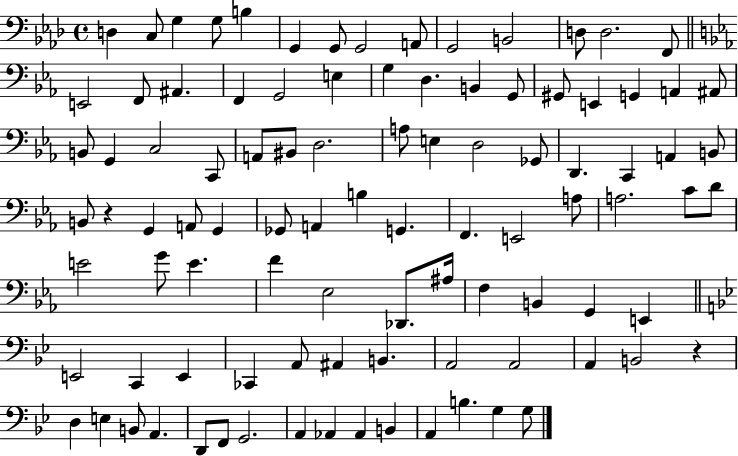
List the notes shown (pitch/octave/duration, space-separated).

D3/q C3/e G3/q G3/e B3/q G2/q G2/e G2/h A2/e G2/h B2/h D3/e D3/h. F2/e E2/h F2/e A#2/q. F2/q G2/h E3/q G3/q D3/q. B2/q G2/e G#2/e E2/q G2/q A2/q A#2/e B2/e G2/q C3/h C2/e A2/e B#2/e D3/h. A3/e E3/q D3/h Gb2/e D2/q. C2/q A2/q B2/e B2/e R/q G2/q A2/e G2/q Gb2/e A2/q B3/q G2/q. F2/q. E2/h A3/e A3/h. C4/e D4/e E4/h G4/e E4/q. F4/q Eb3/h Db2/e. A#3/s F3/q B2/q G2/q E2/q E2/h C2/q E2/q Cb2/q A2/e A#2/q B2/q. A2/h A2/h A2/q B2/h R/q D3/q E3/q B2/e A2/q. D2/e F2/e G2/h. A2/q Ab2/q Ab2/q B2/q A2/q B3/q. G3/q G3/e